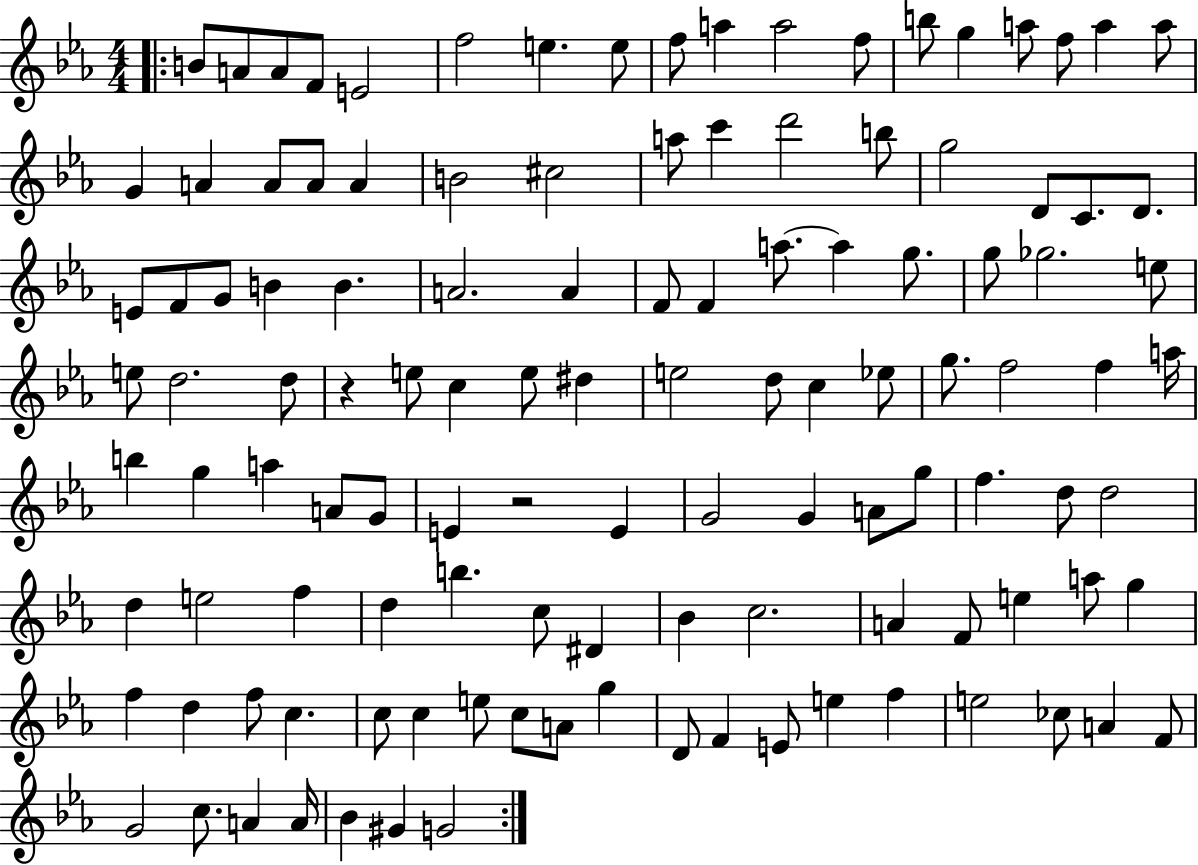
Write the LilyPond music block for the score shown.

{
  \clef treble
  \numericTimeSignature
  \time 4/4
  \key ees \major
  \repeat volta 2 { \bar ".|:" b'8 a'8 a'8 f'8 e'2 | f''2 e''4. e''8 | f''8 a''4 a''2 f''8 | b''8 g''4 a''8 f''8 a''4 a''8 | \break g'4 a'4 a'8 a'8 a'4 | b'2 cis''2 | a''8 c'''4 d'''2 b''8 | g''2 d'8 c'8. d'8. | \break e'8 f'8 g'8 b'4 b'4. | a'2. a'4 | f'8 f'4 a''8.~ a''4 g''8. | g''8 ges''2. e''8 | \break e''8 d''2. d''8 | r4 e''8 c''4 e''8 dis''4 | e''2 d''8 c''4 ees''8 | g''8. f''2 f''4 a''16 | \break b''4 g''4 a''4 a'8 g'8 | e'4 r2 e'4 | g'2 g'4 a'8 g''8 | f''4. d''8 d''2 | \break d''4 e''2 f''4 | d''4 b''4. c''8 dis'4 | bes'4 c''2. | a'4 f'8 e''4 a''8 g''4 | \break f''4 d''4 f''8 c''4. | c''8 c''4 e''8 c''8 a'8 g''4 | d'8 f'4 e'8 e''4 f''4 | e''2 ces''8 a'4 f'8 | \break g'2 c''8. a'4 a'16 | bes'4 gis'4 g'2 | }
}